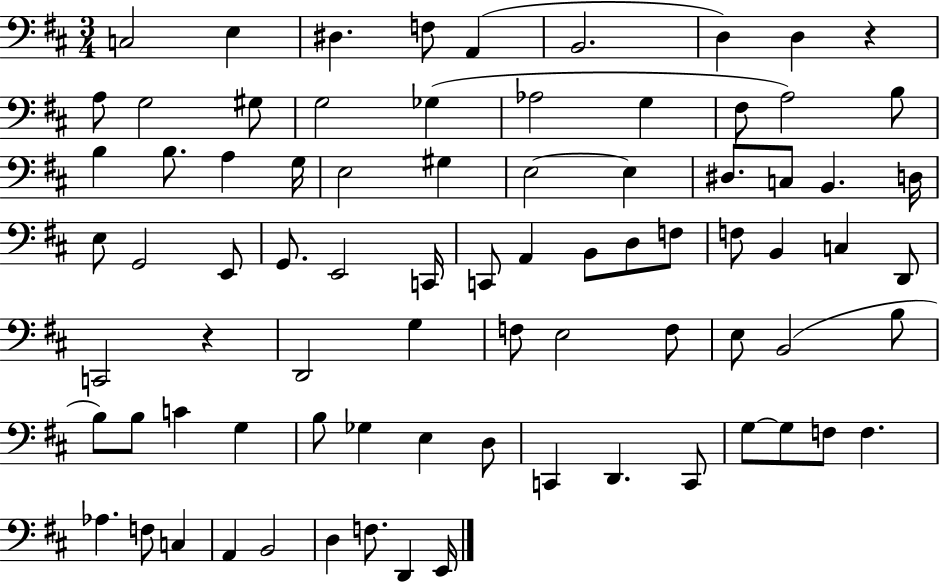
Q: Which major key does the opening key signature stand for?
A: D major